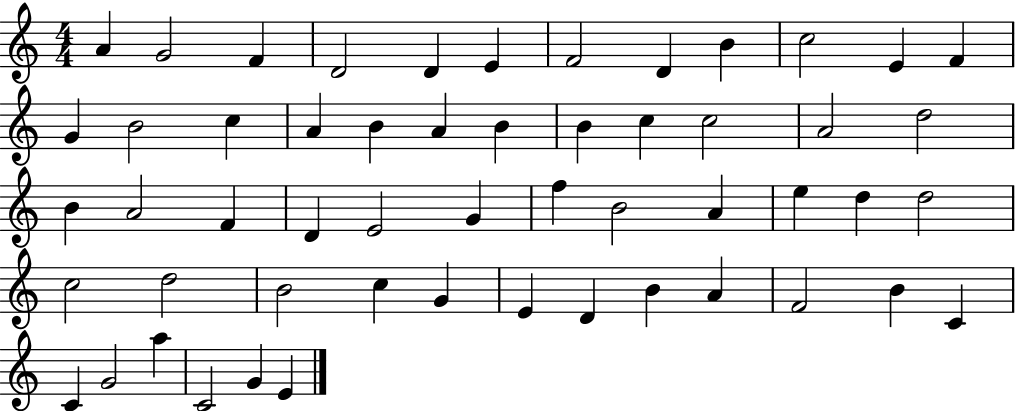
A4/q G4/h F4/q D4/h D4/q E4/q F4/h D4/q B4/q C5/h E4/q F4/q G4/q B4/h C5/q A4/q B4/q A4/q B4/q B4/q C5/q C5/h A4/h D5/h B4/q A4/h F4/q D4/q E4/h G4/q F5/q B4/h A4/q E5/q D5/q D5/h C5/h D5/h B4/h C5/q G4/q E4/q D4/q B4/q A4/q F4/h B4/q C4/q C4/q G4/h A5/q C4/h G4/q E4/q